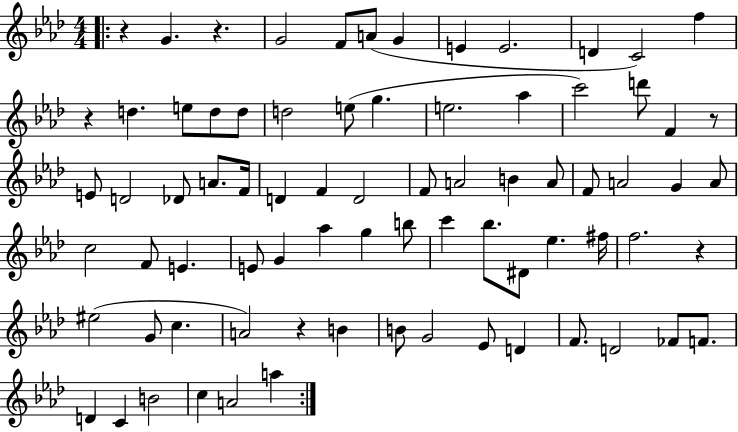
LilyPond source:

{
  \clef treble
  \numericTimeSignature
  \time 4/4
  \key aes \major
  \repeat volta 2 { \bar ".|:" r4 g'4. r4. | g'2 f'8 a'8( g'4 | e'4 e'2. | d'4 c'2) f''4 | \break r4 d''4. e''8 d''8 d''8 | d''2 e''8( g''4. | e''2. aes''4 | c'''2) d'''8 f'4 r8 | \break e'8 d'2 des'8 a'8. f'16 | d'4 f'4 d'2 | f'8 a'2 b'4 a'8 | f'8 a'2 g'4 a'8 | \break c''2 f'8 e'4. | e'8 g'4 aes''4 g''4 b''8 | c'''4 bes''8. dis'8 ees''4. fis''16 | f''2. r4 | \break eis''2( g'8 c''4. | a'2) r4 b'4 | b'8 g'2 ees'8 d'4 | f'8. d'2 fes'8 f'8. | \break d'4 c'4 b'2 | c''4 a'2 a''4 | }
}